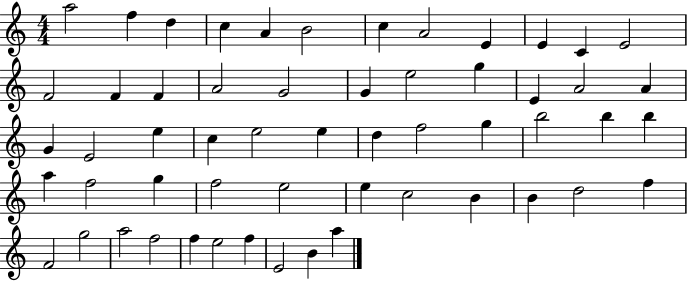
A5/h F5/q D5/q C5/q A4/q B4/h C5/q A4/h E4/q E4/q C4/q E4/h F4/h F4/q F4/q A4/h G4/h G4/q E5/h G5/q E4/q A4/h A4/q G4/q E4/h E5/q C5/q E5/h E5/q D5/q F5/h G5/q B5/h B5/q B5/q A5/q F5/h G5/q F5/h E5/h E5/q C5/h B4/q B4/q D5/h F5/q F4/h G5/h A5/h F5/h F5/q E5/h F5/q E4/h B4/q A5/q